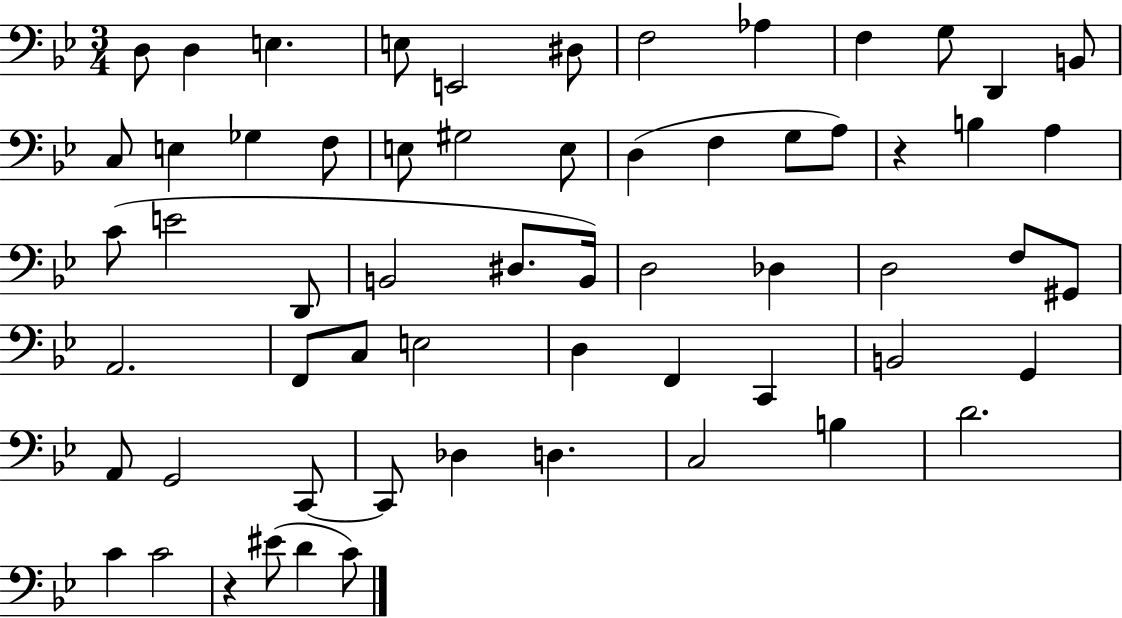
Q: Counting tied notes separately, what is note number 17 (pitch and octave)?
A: E3